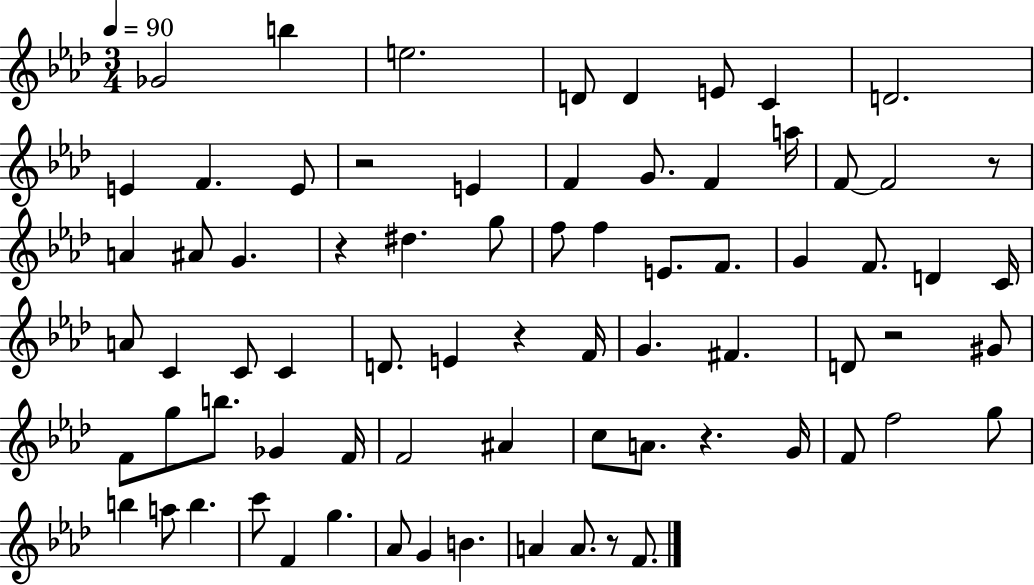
Gb4/h B5/q E5/h. D4/e D4/q E4/e C4/q D4/h. E4/q F4/q. E4/e R/h E4/q F4/q G4/e. F4/q A5/s F4/e F4/h R/e A4/q A#4/e G4/q. R/q D#5/q. G5/e F5/e F5/q E4/e. F4/e. G4/q F4/e. D4/q C4/s A4/e C4/q C4/e C4/q D4/e. E4/q R/q F4/s G4/q. F#4/q. D4/e R/h G#4/e F4/e G5/e B5/e. Gb4/q F4/s F4/h A#4/q C5/e A4/e. R/q. G4/s F4/e F5/h G5/e B5/q A5/e B5/q. C6/e F4/q G5/q. Ab4/e G4/q B4/q. A4/q A4/e. R/e F4/e.